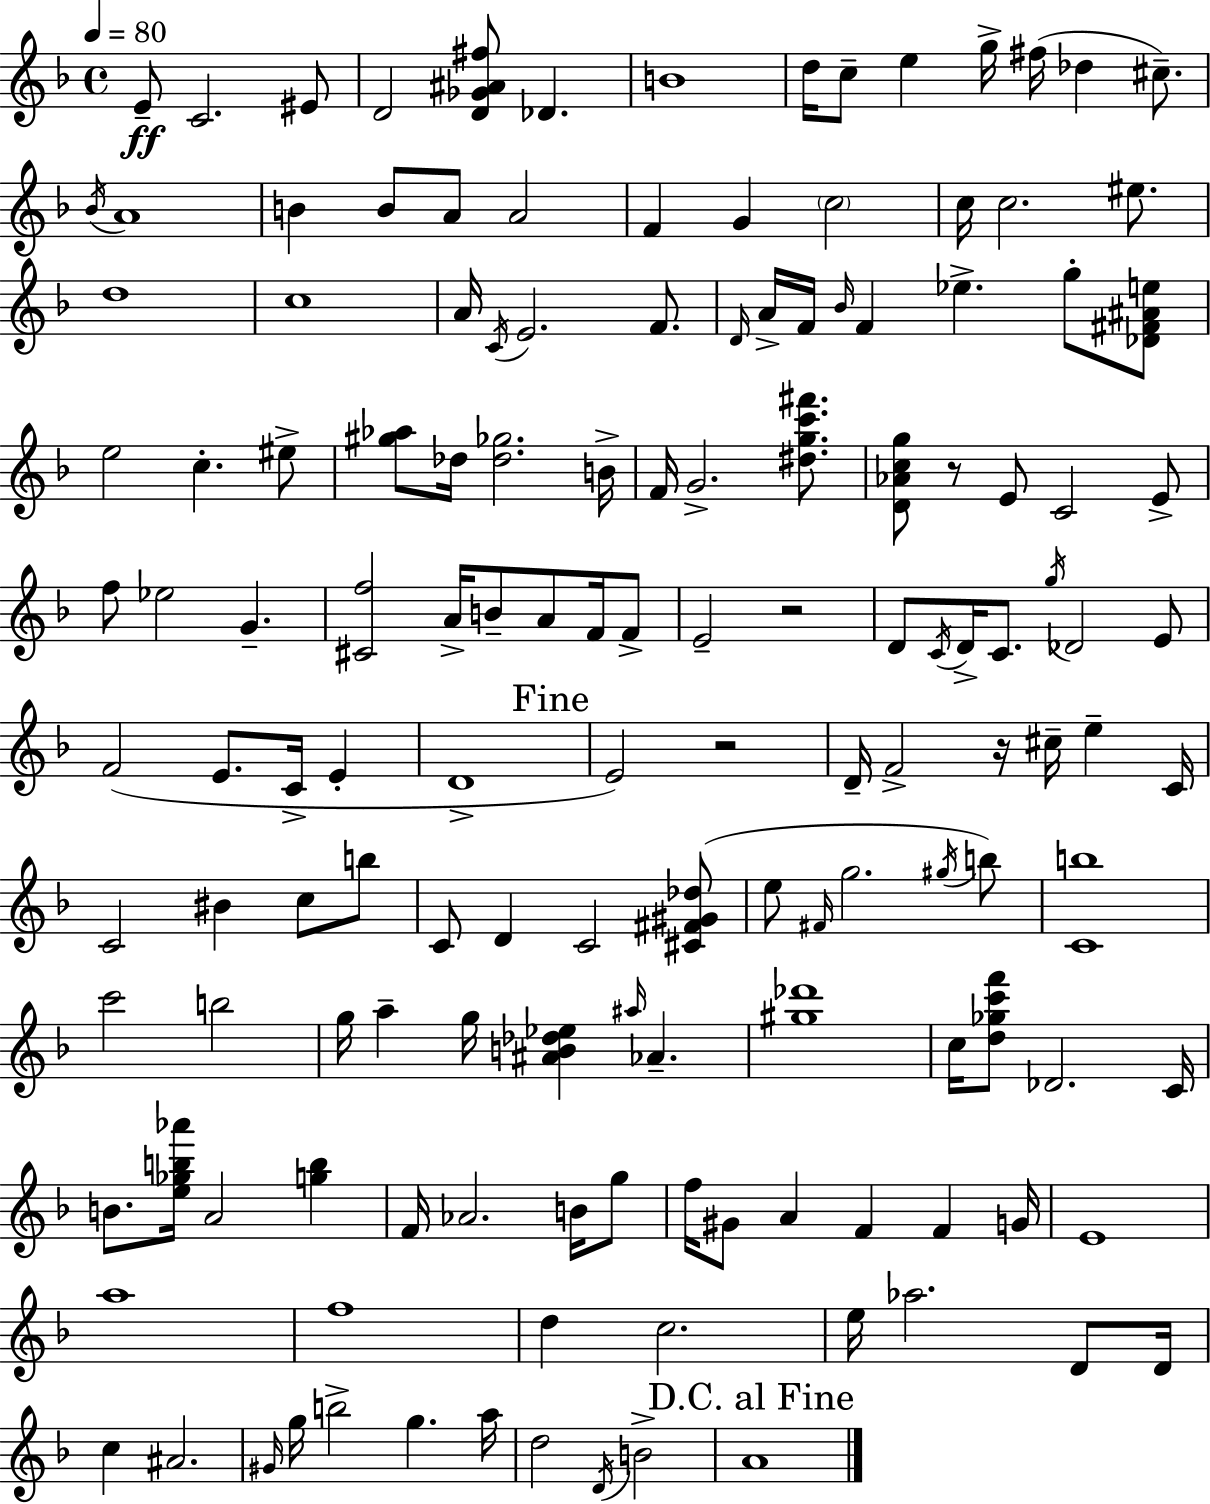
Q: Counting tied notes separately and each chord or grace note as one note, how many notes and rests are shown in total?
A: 147